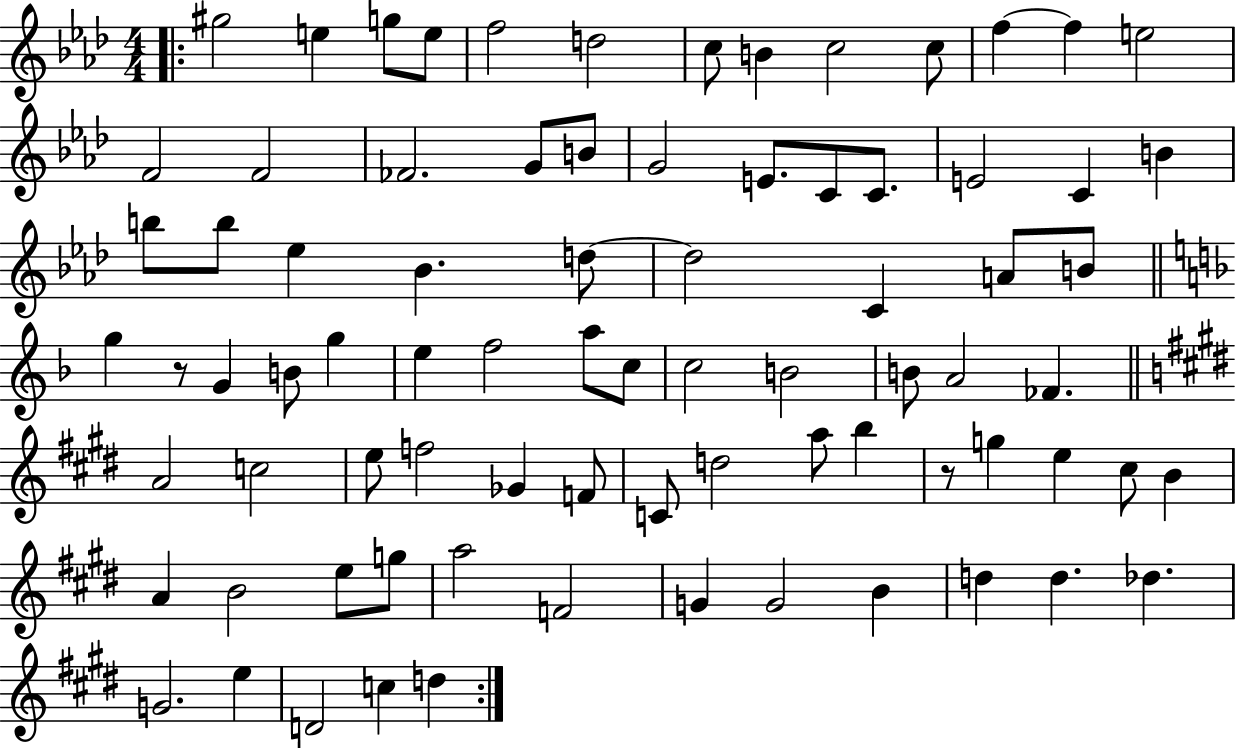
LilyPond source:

{
  \clef treble
  \numericTimeSignature
  \time 4/4
  \key aes \major
  \repeat volta 2 { \bar ".|:" gis''2 e''4 g''8 e''8 | f''2 d''2 | c''8 b'4 c''2 c''8 | f''4~ f''4 e''2 | \break f'2 f'2 | fes'2. g'8 b'8 | g'2 e'8. c'8 c'8. | e'2 c'4 b'4 | \break b''8 b''8 ees''4 bes'4. d''8~ | d''2 c'4 a'8 b'8 | \bar "||" \break \key f \major g''4 r8 g'4 b'8 g''4 | e''4 f''2 a''8 c''8 | c''2 b'2 | b'8 a'2 fes'4. | \break \bar "||" \break \key e \major a'2 c''2 | e''8 f''2 ges'4 f'8 | c'8 d''2 a''8 b''4 | r8 g''4 e''4 cis''8 b'4 | \break a'4 b'2 e''8 g''8 | a''2 f'2 | g'4 g'2 b'4 | d''4 d''4. des''4. | \break g'2. e''4 | d'2 c''4 d''4 | }
}